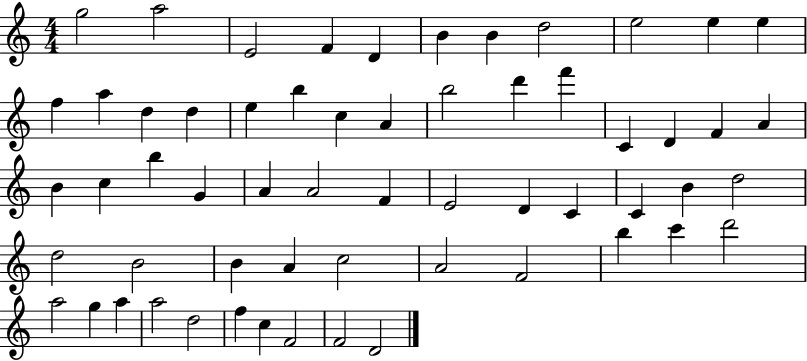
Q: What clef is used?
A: treble